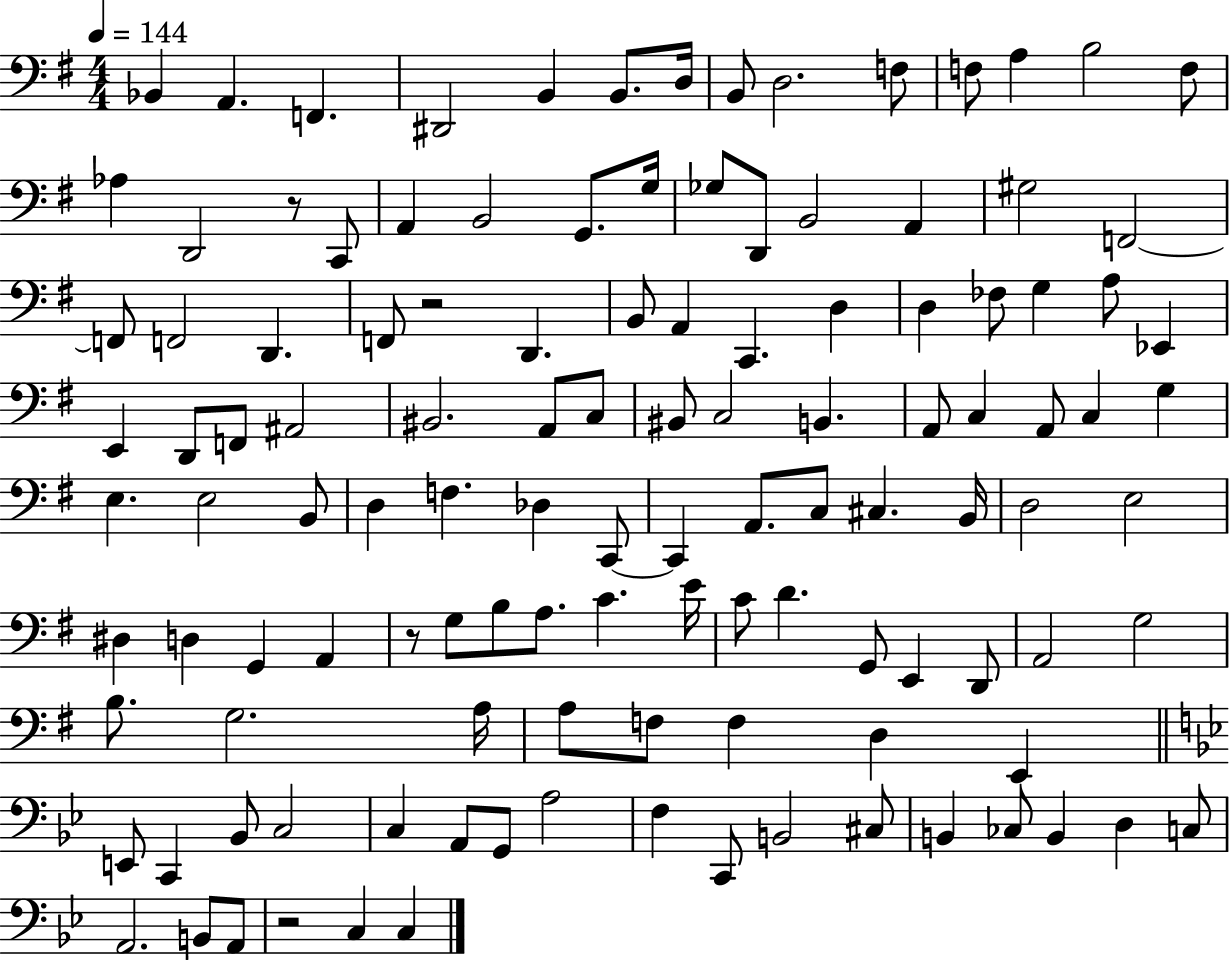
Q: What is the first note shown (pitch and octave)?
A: Bb2